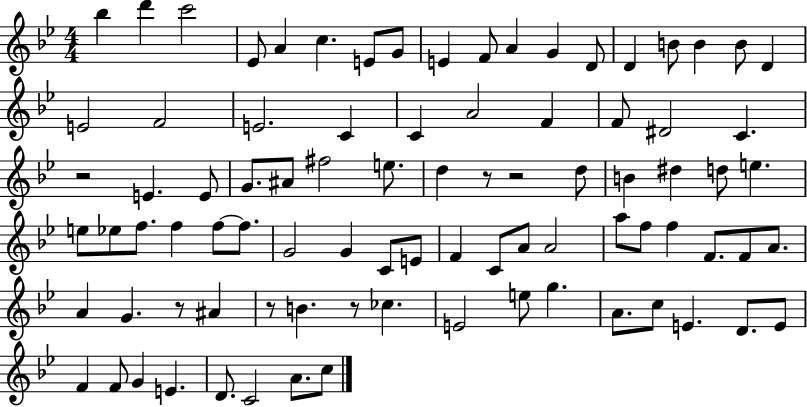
{
  \clef treble
  \numericTimeSignature
  \time 4/4
  \key bes \major
  bes''4 d'''4 c'''2 | ees'8 a'4 c''4. e'8 g'8 | e'4 f'8 a'4 g'4 d'8 | d'4 b'8 b'4 b'8 d'4 | \break e'2 f'2 | e'2. c'4 | c'4 a'2 f'4 | f'8 dis'2 c'4. | \break r2 e'4. e'8 | g'8. ais'8 fis''2 e''8. | d''4 r8 r2 d''8 | b'4 dis''4 d''8 e''4. | \break e''8 ees''8 f''8. f''4 f''8~ f''8. | g'2 g'4 c'8 e'8 | f'4 c'8 a'8 a'2 | a''8 f''8 f''4 f'8. f'8 a'8. | \break a'4 g'4. r8 ais'4 | r8 b'4. r8 ces''4. | e'2 e''8 g''4. | a'8. c''8 e'4. d'8. e'8 | \break f'4 f'8 g'4 e'4. | d'8. c'2 a'8. c''8 | \bar "|."
}